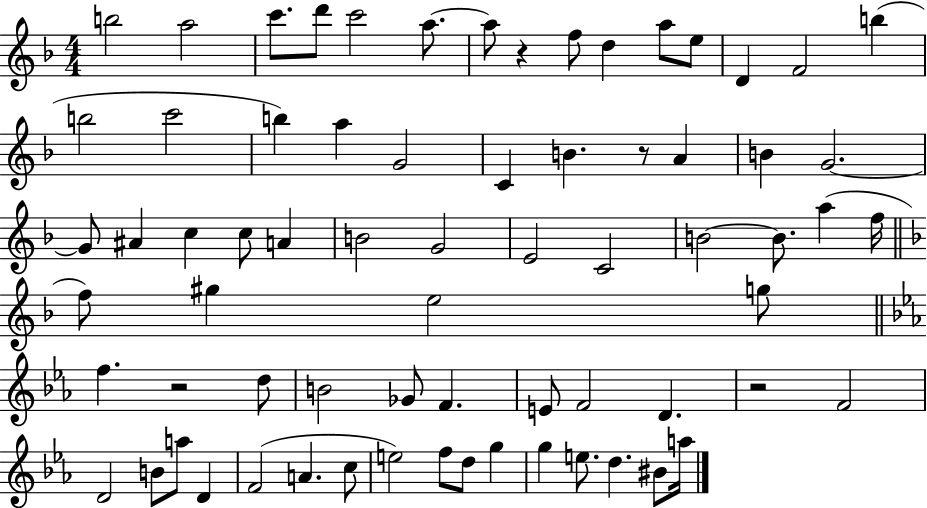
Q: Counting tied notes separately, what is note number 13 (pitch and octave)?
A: F4